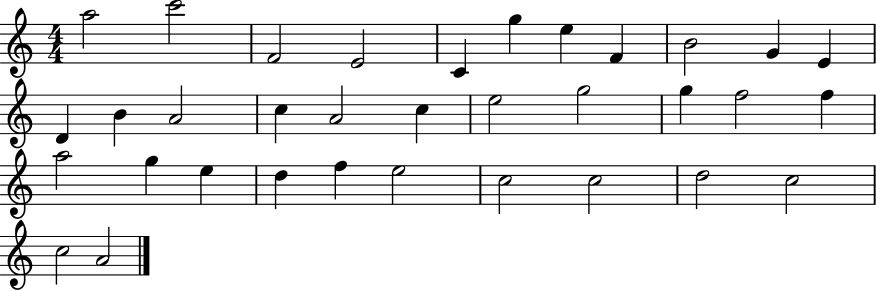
A5/h C6/h F4/h E4/h C4/q G5/q E5/q F4/q B4/h G4/q E4/q D4/q B4/q A4/h C5/q A4/h C5/q E5/h G5/h G5/q F5/h F5/q A5/h G5/q E5/q D5/q F5/q E5/h C5/h C5/h D5/h C5/h C5/h A4/h